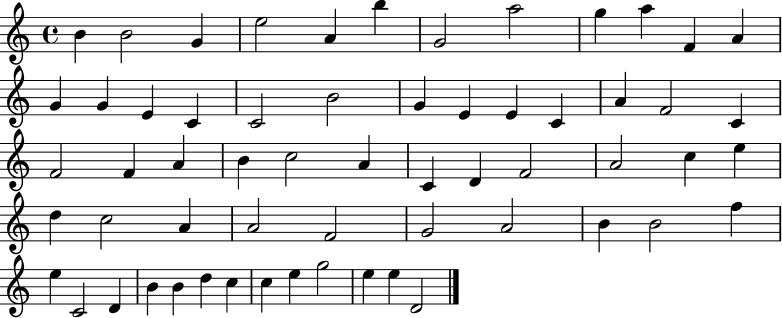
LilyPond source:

{
  \clef treble
  \time 4/4
  \defaultTimeSignature
  \key c \major
  b'4 b'2 g'4 | e''2 a'4 b''4 | g'2 a''2 | g''4 a''4 f'4 a'4 | \break g'4 g'4 e'4 c'4 | c'2 b'2 | g'4 e'4 e'4 c'4 | a'4 f'2 c'4 | \break f'2 f'4 a'4 | b'4 c''2 a'4 | c'4 d'4 f'2 | a'2 c''4 e''4 | \break d''4 c''2 a'4 | a'2 f'2 | g'2 a'2 | b'4 b'2 f''4 | \break e''4 c'2 d'4 | b'4 b'4 d''4 c''4 | c''4 e''4 g''2 | e''4 e''4 d'2 | \break \bar "|."
}